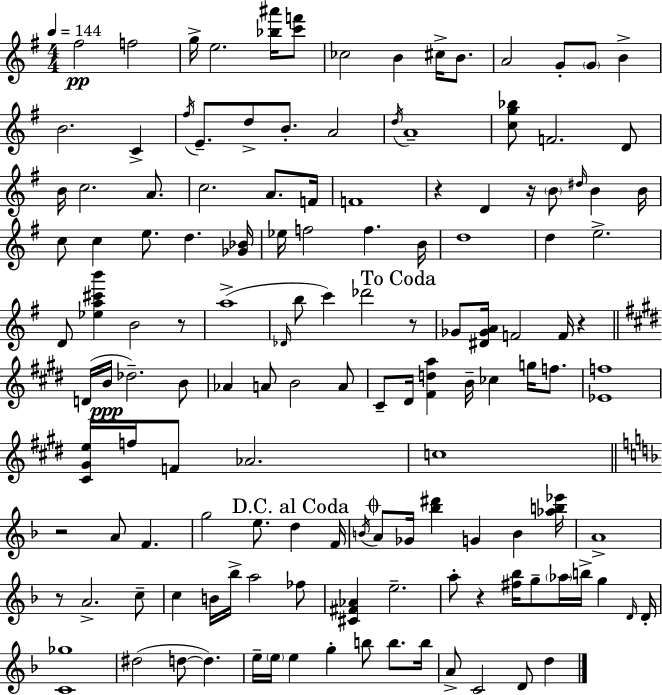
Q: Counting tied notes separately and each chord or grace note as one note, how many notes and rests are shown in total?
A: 137